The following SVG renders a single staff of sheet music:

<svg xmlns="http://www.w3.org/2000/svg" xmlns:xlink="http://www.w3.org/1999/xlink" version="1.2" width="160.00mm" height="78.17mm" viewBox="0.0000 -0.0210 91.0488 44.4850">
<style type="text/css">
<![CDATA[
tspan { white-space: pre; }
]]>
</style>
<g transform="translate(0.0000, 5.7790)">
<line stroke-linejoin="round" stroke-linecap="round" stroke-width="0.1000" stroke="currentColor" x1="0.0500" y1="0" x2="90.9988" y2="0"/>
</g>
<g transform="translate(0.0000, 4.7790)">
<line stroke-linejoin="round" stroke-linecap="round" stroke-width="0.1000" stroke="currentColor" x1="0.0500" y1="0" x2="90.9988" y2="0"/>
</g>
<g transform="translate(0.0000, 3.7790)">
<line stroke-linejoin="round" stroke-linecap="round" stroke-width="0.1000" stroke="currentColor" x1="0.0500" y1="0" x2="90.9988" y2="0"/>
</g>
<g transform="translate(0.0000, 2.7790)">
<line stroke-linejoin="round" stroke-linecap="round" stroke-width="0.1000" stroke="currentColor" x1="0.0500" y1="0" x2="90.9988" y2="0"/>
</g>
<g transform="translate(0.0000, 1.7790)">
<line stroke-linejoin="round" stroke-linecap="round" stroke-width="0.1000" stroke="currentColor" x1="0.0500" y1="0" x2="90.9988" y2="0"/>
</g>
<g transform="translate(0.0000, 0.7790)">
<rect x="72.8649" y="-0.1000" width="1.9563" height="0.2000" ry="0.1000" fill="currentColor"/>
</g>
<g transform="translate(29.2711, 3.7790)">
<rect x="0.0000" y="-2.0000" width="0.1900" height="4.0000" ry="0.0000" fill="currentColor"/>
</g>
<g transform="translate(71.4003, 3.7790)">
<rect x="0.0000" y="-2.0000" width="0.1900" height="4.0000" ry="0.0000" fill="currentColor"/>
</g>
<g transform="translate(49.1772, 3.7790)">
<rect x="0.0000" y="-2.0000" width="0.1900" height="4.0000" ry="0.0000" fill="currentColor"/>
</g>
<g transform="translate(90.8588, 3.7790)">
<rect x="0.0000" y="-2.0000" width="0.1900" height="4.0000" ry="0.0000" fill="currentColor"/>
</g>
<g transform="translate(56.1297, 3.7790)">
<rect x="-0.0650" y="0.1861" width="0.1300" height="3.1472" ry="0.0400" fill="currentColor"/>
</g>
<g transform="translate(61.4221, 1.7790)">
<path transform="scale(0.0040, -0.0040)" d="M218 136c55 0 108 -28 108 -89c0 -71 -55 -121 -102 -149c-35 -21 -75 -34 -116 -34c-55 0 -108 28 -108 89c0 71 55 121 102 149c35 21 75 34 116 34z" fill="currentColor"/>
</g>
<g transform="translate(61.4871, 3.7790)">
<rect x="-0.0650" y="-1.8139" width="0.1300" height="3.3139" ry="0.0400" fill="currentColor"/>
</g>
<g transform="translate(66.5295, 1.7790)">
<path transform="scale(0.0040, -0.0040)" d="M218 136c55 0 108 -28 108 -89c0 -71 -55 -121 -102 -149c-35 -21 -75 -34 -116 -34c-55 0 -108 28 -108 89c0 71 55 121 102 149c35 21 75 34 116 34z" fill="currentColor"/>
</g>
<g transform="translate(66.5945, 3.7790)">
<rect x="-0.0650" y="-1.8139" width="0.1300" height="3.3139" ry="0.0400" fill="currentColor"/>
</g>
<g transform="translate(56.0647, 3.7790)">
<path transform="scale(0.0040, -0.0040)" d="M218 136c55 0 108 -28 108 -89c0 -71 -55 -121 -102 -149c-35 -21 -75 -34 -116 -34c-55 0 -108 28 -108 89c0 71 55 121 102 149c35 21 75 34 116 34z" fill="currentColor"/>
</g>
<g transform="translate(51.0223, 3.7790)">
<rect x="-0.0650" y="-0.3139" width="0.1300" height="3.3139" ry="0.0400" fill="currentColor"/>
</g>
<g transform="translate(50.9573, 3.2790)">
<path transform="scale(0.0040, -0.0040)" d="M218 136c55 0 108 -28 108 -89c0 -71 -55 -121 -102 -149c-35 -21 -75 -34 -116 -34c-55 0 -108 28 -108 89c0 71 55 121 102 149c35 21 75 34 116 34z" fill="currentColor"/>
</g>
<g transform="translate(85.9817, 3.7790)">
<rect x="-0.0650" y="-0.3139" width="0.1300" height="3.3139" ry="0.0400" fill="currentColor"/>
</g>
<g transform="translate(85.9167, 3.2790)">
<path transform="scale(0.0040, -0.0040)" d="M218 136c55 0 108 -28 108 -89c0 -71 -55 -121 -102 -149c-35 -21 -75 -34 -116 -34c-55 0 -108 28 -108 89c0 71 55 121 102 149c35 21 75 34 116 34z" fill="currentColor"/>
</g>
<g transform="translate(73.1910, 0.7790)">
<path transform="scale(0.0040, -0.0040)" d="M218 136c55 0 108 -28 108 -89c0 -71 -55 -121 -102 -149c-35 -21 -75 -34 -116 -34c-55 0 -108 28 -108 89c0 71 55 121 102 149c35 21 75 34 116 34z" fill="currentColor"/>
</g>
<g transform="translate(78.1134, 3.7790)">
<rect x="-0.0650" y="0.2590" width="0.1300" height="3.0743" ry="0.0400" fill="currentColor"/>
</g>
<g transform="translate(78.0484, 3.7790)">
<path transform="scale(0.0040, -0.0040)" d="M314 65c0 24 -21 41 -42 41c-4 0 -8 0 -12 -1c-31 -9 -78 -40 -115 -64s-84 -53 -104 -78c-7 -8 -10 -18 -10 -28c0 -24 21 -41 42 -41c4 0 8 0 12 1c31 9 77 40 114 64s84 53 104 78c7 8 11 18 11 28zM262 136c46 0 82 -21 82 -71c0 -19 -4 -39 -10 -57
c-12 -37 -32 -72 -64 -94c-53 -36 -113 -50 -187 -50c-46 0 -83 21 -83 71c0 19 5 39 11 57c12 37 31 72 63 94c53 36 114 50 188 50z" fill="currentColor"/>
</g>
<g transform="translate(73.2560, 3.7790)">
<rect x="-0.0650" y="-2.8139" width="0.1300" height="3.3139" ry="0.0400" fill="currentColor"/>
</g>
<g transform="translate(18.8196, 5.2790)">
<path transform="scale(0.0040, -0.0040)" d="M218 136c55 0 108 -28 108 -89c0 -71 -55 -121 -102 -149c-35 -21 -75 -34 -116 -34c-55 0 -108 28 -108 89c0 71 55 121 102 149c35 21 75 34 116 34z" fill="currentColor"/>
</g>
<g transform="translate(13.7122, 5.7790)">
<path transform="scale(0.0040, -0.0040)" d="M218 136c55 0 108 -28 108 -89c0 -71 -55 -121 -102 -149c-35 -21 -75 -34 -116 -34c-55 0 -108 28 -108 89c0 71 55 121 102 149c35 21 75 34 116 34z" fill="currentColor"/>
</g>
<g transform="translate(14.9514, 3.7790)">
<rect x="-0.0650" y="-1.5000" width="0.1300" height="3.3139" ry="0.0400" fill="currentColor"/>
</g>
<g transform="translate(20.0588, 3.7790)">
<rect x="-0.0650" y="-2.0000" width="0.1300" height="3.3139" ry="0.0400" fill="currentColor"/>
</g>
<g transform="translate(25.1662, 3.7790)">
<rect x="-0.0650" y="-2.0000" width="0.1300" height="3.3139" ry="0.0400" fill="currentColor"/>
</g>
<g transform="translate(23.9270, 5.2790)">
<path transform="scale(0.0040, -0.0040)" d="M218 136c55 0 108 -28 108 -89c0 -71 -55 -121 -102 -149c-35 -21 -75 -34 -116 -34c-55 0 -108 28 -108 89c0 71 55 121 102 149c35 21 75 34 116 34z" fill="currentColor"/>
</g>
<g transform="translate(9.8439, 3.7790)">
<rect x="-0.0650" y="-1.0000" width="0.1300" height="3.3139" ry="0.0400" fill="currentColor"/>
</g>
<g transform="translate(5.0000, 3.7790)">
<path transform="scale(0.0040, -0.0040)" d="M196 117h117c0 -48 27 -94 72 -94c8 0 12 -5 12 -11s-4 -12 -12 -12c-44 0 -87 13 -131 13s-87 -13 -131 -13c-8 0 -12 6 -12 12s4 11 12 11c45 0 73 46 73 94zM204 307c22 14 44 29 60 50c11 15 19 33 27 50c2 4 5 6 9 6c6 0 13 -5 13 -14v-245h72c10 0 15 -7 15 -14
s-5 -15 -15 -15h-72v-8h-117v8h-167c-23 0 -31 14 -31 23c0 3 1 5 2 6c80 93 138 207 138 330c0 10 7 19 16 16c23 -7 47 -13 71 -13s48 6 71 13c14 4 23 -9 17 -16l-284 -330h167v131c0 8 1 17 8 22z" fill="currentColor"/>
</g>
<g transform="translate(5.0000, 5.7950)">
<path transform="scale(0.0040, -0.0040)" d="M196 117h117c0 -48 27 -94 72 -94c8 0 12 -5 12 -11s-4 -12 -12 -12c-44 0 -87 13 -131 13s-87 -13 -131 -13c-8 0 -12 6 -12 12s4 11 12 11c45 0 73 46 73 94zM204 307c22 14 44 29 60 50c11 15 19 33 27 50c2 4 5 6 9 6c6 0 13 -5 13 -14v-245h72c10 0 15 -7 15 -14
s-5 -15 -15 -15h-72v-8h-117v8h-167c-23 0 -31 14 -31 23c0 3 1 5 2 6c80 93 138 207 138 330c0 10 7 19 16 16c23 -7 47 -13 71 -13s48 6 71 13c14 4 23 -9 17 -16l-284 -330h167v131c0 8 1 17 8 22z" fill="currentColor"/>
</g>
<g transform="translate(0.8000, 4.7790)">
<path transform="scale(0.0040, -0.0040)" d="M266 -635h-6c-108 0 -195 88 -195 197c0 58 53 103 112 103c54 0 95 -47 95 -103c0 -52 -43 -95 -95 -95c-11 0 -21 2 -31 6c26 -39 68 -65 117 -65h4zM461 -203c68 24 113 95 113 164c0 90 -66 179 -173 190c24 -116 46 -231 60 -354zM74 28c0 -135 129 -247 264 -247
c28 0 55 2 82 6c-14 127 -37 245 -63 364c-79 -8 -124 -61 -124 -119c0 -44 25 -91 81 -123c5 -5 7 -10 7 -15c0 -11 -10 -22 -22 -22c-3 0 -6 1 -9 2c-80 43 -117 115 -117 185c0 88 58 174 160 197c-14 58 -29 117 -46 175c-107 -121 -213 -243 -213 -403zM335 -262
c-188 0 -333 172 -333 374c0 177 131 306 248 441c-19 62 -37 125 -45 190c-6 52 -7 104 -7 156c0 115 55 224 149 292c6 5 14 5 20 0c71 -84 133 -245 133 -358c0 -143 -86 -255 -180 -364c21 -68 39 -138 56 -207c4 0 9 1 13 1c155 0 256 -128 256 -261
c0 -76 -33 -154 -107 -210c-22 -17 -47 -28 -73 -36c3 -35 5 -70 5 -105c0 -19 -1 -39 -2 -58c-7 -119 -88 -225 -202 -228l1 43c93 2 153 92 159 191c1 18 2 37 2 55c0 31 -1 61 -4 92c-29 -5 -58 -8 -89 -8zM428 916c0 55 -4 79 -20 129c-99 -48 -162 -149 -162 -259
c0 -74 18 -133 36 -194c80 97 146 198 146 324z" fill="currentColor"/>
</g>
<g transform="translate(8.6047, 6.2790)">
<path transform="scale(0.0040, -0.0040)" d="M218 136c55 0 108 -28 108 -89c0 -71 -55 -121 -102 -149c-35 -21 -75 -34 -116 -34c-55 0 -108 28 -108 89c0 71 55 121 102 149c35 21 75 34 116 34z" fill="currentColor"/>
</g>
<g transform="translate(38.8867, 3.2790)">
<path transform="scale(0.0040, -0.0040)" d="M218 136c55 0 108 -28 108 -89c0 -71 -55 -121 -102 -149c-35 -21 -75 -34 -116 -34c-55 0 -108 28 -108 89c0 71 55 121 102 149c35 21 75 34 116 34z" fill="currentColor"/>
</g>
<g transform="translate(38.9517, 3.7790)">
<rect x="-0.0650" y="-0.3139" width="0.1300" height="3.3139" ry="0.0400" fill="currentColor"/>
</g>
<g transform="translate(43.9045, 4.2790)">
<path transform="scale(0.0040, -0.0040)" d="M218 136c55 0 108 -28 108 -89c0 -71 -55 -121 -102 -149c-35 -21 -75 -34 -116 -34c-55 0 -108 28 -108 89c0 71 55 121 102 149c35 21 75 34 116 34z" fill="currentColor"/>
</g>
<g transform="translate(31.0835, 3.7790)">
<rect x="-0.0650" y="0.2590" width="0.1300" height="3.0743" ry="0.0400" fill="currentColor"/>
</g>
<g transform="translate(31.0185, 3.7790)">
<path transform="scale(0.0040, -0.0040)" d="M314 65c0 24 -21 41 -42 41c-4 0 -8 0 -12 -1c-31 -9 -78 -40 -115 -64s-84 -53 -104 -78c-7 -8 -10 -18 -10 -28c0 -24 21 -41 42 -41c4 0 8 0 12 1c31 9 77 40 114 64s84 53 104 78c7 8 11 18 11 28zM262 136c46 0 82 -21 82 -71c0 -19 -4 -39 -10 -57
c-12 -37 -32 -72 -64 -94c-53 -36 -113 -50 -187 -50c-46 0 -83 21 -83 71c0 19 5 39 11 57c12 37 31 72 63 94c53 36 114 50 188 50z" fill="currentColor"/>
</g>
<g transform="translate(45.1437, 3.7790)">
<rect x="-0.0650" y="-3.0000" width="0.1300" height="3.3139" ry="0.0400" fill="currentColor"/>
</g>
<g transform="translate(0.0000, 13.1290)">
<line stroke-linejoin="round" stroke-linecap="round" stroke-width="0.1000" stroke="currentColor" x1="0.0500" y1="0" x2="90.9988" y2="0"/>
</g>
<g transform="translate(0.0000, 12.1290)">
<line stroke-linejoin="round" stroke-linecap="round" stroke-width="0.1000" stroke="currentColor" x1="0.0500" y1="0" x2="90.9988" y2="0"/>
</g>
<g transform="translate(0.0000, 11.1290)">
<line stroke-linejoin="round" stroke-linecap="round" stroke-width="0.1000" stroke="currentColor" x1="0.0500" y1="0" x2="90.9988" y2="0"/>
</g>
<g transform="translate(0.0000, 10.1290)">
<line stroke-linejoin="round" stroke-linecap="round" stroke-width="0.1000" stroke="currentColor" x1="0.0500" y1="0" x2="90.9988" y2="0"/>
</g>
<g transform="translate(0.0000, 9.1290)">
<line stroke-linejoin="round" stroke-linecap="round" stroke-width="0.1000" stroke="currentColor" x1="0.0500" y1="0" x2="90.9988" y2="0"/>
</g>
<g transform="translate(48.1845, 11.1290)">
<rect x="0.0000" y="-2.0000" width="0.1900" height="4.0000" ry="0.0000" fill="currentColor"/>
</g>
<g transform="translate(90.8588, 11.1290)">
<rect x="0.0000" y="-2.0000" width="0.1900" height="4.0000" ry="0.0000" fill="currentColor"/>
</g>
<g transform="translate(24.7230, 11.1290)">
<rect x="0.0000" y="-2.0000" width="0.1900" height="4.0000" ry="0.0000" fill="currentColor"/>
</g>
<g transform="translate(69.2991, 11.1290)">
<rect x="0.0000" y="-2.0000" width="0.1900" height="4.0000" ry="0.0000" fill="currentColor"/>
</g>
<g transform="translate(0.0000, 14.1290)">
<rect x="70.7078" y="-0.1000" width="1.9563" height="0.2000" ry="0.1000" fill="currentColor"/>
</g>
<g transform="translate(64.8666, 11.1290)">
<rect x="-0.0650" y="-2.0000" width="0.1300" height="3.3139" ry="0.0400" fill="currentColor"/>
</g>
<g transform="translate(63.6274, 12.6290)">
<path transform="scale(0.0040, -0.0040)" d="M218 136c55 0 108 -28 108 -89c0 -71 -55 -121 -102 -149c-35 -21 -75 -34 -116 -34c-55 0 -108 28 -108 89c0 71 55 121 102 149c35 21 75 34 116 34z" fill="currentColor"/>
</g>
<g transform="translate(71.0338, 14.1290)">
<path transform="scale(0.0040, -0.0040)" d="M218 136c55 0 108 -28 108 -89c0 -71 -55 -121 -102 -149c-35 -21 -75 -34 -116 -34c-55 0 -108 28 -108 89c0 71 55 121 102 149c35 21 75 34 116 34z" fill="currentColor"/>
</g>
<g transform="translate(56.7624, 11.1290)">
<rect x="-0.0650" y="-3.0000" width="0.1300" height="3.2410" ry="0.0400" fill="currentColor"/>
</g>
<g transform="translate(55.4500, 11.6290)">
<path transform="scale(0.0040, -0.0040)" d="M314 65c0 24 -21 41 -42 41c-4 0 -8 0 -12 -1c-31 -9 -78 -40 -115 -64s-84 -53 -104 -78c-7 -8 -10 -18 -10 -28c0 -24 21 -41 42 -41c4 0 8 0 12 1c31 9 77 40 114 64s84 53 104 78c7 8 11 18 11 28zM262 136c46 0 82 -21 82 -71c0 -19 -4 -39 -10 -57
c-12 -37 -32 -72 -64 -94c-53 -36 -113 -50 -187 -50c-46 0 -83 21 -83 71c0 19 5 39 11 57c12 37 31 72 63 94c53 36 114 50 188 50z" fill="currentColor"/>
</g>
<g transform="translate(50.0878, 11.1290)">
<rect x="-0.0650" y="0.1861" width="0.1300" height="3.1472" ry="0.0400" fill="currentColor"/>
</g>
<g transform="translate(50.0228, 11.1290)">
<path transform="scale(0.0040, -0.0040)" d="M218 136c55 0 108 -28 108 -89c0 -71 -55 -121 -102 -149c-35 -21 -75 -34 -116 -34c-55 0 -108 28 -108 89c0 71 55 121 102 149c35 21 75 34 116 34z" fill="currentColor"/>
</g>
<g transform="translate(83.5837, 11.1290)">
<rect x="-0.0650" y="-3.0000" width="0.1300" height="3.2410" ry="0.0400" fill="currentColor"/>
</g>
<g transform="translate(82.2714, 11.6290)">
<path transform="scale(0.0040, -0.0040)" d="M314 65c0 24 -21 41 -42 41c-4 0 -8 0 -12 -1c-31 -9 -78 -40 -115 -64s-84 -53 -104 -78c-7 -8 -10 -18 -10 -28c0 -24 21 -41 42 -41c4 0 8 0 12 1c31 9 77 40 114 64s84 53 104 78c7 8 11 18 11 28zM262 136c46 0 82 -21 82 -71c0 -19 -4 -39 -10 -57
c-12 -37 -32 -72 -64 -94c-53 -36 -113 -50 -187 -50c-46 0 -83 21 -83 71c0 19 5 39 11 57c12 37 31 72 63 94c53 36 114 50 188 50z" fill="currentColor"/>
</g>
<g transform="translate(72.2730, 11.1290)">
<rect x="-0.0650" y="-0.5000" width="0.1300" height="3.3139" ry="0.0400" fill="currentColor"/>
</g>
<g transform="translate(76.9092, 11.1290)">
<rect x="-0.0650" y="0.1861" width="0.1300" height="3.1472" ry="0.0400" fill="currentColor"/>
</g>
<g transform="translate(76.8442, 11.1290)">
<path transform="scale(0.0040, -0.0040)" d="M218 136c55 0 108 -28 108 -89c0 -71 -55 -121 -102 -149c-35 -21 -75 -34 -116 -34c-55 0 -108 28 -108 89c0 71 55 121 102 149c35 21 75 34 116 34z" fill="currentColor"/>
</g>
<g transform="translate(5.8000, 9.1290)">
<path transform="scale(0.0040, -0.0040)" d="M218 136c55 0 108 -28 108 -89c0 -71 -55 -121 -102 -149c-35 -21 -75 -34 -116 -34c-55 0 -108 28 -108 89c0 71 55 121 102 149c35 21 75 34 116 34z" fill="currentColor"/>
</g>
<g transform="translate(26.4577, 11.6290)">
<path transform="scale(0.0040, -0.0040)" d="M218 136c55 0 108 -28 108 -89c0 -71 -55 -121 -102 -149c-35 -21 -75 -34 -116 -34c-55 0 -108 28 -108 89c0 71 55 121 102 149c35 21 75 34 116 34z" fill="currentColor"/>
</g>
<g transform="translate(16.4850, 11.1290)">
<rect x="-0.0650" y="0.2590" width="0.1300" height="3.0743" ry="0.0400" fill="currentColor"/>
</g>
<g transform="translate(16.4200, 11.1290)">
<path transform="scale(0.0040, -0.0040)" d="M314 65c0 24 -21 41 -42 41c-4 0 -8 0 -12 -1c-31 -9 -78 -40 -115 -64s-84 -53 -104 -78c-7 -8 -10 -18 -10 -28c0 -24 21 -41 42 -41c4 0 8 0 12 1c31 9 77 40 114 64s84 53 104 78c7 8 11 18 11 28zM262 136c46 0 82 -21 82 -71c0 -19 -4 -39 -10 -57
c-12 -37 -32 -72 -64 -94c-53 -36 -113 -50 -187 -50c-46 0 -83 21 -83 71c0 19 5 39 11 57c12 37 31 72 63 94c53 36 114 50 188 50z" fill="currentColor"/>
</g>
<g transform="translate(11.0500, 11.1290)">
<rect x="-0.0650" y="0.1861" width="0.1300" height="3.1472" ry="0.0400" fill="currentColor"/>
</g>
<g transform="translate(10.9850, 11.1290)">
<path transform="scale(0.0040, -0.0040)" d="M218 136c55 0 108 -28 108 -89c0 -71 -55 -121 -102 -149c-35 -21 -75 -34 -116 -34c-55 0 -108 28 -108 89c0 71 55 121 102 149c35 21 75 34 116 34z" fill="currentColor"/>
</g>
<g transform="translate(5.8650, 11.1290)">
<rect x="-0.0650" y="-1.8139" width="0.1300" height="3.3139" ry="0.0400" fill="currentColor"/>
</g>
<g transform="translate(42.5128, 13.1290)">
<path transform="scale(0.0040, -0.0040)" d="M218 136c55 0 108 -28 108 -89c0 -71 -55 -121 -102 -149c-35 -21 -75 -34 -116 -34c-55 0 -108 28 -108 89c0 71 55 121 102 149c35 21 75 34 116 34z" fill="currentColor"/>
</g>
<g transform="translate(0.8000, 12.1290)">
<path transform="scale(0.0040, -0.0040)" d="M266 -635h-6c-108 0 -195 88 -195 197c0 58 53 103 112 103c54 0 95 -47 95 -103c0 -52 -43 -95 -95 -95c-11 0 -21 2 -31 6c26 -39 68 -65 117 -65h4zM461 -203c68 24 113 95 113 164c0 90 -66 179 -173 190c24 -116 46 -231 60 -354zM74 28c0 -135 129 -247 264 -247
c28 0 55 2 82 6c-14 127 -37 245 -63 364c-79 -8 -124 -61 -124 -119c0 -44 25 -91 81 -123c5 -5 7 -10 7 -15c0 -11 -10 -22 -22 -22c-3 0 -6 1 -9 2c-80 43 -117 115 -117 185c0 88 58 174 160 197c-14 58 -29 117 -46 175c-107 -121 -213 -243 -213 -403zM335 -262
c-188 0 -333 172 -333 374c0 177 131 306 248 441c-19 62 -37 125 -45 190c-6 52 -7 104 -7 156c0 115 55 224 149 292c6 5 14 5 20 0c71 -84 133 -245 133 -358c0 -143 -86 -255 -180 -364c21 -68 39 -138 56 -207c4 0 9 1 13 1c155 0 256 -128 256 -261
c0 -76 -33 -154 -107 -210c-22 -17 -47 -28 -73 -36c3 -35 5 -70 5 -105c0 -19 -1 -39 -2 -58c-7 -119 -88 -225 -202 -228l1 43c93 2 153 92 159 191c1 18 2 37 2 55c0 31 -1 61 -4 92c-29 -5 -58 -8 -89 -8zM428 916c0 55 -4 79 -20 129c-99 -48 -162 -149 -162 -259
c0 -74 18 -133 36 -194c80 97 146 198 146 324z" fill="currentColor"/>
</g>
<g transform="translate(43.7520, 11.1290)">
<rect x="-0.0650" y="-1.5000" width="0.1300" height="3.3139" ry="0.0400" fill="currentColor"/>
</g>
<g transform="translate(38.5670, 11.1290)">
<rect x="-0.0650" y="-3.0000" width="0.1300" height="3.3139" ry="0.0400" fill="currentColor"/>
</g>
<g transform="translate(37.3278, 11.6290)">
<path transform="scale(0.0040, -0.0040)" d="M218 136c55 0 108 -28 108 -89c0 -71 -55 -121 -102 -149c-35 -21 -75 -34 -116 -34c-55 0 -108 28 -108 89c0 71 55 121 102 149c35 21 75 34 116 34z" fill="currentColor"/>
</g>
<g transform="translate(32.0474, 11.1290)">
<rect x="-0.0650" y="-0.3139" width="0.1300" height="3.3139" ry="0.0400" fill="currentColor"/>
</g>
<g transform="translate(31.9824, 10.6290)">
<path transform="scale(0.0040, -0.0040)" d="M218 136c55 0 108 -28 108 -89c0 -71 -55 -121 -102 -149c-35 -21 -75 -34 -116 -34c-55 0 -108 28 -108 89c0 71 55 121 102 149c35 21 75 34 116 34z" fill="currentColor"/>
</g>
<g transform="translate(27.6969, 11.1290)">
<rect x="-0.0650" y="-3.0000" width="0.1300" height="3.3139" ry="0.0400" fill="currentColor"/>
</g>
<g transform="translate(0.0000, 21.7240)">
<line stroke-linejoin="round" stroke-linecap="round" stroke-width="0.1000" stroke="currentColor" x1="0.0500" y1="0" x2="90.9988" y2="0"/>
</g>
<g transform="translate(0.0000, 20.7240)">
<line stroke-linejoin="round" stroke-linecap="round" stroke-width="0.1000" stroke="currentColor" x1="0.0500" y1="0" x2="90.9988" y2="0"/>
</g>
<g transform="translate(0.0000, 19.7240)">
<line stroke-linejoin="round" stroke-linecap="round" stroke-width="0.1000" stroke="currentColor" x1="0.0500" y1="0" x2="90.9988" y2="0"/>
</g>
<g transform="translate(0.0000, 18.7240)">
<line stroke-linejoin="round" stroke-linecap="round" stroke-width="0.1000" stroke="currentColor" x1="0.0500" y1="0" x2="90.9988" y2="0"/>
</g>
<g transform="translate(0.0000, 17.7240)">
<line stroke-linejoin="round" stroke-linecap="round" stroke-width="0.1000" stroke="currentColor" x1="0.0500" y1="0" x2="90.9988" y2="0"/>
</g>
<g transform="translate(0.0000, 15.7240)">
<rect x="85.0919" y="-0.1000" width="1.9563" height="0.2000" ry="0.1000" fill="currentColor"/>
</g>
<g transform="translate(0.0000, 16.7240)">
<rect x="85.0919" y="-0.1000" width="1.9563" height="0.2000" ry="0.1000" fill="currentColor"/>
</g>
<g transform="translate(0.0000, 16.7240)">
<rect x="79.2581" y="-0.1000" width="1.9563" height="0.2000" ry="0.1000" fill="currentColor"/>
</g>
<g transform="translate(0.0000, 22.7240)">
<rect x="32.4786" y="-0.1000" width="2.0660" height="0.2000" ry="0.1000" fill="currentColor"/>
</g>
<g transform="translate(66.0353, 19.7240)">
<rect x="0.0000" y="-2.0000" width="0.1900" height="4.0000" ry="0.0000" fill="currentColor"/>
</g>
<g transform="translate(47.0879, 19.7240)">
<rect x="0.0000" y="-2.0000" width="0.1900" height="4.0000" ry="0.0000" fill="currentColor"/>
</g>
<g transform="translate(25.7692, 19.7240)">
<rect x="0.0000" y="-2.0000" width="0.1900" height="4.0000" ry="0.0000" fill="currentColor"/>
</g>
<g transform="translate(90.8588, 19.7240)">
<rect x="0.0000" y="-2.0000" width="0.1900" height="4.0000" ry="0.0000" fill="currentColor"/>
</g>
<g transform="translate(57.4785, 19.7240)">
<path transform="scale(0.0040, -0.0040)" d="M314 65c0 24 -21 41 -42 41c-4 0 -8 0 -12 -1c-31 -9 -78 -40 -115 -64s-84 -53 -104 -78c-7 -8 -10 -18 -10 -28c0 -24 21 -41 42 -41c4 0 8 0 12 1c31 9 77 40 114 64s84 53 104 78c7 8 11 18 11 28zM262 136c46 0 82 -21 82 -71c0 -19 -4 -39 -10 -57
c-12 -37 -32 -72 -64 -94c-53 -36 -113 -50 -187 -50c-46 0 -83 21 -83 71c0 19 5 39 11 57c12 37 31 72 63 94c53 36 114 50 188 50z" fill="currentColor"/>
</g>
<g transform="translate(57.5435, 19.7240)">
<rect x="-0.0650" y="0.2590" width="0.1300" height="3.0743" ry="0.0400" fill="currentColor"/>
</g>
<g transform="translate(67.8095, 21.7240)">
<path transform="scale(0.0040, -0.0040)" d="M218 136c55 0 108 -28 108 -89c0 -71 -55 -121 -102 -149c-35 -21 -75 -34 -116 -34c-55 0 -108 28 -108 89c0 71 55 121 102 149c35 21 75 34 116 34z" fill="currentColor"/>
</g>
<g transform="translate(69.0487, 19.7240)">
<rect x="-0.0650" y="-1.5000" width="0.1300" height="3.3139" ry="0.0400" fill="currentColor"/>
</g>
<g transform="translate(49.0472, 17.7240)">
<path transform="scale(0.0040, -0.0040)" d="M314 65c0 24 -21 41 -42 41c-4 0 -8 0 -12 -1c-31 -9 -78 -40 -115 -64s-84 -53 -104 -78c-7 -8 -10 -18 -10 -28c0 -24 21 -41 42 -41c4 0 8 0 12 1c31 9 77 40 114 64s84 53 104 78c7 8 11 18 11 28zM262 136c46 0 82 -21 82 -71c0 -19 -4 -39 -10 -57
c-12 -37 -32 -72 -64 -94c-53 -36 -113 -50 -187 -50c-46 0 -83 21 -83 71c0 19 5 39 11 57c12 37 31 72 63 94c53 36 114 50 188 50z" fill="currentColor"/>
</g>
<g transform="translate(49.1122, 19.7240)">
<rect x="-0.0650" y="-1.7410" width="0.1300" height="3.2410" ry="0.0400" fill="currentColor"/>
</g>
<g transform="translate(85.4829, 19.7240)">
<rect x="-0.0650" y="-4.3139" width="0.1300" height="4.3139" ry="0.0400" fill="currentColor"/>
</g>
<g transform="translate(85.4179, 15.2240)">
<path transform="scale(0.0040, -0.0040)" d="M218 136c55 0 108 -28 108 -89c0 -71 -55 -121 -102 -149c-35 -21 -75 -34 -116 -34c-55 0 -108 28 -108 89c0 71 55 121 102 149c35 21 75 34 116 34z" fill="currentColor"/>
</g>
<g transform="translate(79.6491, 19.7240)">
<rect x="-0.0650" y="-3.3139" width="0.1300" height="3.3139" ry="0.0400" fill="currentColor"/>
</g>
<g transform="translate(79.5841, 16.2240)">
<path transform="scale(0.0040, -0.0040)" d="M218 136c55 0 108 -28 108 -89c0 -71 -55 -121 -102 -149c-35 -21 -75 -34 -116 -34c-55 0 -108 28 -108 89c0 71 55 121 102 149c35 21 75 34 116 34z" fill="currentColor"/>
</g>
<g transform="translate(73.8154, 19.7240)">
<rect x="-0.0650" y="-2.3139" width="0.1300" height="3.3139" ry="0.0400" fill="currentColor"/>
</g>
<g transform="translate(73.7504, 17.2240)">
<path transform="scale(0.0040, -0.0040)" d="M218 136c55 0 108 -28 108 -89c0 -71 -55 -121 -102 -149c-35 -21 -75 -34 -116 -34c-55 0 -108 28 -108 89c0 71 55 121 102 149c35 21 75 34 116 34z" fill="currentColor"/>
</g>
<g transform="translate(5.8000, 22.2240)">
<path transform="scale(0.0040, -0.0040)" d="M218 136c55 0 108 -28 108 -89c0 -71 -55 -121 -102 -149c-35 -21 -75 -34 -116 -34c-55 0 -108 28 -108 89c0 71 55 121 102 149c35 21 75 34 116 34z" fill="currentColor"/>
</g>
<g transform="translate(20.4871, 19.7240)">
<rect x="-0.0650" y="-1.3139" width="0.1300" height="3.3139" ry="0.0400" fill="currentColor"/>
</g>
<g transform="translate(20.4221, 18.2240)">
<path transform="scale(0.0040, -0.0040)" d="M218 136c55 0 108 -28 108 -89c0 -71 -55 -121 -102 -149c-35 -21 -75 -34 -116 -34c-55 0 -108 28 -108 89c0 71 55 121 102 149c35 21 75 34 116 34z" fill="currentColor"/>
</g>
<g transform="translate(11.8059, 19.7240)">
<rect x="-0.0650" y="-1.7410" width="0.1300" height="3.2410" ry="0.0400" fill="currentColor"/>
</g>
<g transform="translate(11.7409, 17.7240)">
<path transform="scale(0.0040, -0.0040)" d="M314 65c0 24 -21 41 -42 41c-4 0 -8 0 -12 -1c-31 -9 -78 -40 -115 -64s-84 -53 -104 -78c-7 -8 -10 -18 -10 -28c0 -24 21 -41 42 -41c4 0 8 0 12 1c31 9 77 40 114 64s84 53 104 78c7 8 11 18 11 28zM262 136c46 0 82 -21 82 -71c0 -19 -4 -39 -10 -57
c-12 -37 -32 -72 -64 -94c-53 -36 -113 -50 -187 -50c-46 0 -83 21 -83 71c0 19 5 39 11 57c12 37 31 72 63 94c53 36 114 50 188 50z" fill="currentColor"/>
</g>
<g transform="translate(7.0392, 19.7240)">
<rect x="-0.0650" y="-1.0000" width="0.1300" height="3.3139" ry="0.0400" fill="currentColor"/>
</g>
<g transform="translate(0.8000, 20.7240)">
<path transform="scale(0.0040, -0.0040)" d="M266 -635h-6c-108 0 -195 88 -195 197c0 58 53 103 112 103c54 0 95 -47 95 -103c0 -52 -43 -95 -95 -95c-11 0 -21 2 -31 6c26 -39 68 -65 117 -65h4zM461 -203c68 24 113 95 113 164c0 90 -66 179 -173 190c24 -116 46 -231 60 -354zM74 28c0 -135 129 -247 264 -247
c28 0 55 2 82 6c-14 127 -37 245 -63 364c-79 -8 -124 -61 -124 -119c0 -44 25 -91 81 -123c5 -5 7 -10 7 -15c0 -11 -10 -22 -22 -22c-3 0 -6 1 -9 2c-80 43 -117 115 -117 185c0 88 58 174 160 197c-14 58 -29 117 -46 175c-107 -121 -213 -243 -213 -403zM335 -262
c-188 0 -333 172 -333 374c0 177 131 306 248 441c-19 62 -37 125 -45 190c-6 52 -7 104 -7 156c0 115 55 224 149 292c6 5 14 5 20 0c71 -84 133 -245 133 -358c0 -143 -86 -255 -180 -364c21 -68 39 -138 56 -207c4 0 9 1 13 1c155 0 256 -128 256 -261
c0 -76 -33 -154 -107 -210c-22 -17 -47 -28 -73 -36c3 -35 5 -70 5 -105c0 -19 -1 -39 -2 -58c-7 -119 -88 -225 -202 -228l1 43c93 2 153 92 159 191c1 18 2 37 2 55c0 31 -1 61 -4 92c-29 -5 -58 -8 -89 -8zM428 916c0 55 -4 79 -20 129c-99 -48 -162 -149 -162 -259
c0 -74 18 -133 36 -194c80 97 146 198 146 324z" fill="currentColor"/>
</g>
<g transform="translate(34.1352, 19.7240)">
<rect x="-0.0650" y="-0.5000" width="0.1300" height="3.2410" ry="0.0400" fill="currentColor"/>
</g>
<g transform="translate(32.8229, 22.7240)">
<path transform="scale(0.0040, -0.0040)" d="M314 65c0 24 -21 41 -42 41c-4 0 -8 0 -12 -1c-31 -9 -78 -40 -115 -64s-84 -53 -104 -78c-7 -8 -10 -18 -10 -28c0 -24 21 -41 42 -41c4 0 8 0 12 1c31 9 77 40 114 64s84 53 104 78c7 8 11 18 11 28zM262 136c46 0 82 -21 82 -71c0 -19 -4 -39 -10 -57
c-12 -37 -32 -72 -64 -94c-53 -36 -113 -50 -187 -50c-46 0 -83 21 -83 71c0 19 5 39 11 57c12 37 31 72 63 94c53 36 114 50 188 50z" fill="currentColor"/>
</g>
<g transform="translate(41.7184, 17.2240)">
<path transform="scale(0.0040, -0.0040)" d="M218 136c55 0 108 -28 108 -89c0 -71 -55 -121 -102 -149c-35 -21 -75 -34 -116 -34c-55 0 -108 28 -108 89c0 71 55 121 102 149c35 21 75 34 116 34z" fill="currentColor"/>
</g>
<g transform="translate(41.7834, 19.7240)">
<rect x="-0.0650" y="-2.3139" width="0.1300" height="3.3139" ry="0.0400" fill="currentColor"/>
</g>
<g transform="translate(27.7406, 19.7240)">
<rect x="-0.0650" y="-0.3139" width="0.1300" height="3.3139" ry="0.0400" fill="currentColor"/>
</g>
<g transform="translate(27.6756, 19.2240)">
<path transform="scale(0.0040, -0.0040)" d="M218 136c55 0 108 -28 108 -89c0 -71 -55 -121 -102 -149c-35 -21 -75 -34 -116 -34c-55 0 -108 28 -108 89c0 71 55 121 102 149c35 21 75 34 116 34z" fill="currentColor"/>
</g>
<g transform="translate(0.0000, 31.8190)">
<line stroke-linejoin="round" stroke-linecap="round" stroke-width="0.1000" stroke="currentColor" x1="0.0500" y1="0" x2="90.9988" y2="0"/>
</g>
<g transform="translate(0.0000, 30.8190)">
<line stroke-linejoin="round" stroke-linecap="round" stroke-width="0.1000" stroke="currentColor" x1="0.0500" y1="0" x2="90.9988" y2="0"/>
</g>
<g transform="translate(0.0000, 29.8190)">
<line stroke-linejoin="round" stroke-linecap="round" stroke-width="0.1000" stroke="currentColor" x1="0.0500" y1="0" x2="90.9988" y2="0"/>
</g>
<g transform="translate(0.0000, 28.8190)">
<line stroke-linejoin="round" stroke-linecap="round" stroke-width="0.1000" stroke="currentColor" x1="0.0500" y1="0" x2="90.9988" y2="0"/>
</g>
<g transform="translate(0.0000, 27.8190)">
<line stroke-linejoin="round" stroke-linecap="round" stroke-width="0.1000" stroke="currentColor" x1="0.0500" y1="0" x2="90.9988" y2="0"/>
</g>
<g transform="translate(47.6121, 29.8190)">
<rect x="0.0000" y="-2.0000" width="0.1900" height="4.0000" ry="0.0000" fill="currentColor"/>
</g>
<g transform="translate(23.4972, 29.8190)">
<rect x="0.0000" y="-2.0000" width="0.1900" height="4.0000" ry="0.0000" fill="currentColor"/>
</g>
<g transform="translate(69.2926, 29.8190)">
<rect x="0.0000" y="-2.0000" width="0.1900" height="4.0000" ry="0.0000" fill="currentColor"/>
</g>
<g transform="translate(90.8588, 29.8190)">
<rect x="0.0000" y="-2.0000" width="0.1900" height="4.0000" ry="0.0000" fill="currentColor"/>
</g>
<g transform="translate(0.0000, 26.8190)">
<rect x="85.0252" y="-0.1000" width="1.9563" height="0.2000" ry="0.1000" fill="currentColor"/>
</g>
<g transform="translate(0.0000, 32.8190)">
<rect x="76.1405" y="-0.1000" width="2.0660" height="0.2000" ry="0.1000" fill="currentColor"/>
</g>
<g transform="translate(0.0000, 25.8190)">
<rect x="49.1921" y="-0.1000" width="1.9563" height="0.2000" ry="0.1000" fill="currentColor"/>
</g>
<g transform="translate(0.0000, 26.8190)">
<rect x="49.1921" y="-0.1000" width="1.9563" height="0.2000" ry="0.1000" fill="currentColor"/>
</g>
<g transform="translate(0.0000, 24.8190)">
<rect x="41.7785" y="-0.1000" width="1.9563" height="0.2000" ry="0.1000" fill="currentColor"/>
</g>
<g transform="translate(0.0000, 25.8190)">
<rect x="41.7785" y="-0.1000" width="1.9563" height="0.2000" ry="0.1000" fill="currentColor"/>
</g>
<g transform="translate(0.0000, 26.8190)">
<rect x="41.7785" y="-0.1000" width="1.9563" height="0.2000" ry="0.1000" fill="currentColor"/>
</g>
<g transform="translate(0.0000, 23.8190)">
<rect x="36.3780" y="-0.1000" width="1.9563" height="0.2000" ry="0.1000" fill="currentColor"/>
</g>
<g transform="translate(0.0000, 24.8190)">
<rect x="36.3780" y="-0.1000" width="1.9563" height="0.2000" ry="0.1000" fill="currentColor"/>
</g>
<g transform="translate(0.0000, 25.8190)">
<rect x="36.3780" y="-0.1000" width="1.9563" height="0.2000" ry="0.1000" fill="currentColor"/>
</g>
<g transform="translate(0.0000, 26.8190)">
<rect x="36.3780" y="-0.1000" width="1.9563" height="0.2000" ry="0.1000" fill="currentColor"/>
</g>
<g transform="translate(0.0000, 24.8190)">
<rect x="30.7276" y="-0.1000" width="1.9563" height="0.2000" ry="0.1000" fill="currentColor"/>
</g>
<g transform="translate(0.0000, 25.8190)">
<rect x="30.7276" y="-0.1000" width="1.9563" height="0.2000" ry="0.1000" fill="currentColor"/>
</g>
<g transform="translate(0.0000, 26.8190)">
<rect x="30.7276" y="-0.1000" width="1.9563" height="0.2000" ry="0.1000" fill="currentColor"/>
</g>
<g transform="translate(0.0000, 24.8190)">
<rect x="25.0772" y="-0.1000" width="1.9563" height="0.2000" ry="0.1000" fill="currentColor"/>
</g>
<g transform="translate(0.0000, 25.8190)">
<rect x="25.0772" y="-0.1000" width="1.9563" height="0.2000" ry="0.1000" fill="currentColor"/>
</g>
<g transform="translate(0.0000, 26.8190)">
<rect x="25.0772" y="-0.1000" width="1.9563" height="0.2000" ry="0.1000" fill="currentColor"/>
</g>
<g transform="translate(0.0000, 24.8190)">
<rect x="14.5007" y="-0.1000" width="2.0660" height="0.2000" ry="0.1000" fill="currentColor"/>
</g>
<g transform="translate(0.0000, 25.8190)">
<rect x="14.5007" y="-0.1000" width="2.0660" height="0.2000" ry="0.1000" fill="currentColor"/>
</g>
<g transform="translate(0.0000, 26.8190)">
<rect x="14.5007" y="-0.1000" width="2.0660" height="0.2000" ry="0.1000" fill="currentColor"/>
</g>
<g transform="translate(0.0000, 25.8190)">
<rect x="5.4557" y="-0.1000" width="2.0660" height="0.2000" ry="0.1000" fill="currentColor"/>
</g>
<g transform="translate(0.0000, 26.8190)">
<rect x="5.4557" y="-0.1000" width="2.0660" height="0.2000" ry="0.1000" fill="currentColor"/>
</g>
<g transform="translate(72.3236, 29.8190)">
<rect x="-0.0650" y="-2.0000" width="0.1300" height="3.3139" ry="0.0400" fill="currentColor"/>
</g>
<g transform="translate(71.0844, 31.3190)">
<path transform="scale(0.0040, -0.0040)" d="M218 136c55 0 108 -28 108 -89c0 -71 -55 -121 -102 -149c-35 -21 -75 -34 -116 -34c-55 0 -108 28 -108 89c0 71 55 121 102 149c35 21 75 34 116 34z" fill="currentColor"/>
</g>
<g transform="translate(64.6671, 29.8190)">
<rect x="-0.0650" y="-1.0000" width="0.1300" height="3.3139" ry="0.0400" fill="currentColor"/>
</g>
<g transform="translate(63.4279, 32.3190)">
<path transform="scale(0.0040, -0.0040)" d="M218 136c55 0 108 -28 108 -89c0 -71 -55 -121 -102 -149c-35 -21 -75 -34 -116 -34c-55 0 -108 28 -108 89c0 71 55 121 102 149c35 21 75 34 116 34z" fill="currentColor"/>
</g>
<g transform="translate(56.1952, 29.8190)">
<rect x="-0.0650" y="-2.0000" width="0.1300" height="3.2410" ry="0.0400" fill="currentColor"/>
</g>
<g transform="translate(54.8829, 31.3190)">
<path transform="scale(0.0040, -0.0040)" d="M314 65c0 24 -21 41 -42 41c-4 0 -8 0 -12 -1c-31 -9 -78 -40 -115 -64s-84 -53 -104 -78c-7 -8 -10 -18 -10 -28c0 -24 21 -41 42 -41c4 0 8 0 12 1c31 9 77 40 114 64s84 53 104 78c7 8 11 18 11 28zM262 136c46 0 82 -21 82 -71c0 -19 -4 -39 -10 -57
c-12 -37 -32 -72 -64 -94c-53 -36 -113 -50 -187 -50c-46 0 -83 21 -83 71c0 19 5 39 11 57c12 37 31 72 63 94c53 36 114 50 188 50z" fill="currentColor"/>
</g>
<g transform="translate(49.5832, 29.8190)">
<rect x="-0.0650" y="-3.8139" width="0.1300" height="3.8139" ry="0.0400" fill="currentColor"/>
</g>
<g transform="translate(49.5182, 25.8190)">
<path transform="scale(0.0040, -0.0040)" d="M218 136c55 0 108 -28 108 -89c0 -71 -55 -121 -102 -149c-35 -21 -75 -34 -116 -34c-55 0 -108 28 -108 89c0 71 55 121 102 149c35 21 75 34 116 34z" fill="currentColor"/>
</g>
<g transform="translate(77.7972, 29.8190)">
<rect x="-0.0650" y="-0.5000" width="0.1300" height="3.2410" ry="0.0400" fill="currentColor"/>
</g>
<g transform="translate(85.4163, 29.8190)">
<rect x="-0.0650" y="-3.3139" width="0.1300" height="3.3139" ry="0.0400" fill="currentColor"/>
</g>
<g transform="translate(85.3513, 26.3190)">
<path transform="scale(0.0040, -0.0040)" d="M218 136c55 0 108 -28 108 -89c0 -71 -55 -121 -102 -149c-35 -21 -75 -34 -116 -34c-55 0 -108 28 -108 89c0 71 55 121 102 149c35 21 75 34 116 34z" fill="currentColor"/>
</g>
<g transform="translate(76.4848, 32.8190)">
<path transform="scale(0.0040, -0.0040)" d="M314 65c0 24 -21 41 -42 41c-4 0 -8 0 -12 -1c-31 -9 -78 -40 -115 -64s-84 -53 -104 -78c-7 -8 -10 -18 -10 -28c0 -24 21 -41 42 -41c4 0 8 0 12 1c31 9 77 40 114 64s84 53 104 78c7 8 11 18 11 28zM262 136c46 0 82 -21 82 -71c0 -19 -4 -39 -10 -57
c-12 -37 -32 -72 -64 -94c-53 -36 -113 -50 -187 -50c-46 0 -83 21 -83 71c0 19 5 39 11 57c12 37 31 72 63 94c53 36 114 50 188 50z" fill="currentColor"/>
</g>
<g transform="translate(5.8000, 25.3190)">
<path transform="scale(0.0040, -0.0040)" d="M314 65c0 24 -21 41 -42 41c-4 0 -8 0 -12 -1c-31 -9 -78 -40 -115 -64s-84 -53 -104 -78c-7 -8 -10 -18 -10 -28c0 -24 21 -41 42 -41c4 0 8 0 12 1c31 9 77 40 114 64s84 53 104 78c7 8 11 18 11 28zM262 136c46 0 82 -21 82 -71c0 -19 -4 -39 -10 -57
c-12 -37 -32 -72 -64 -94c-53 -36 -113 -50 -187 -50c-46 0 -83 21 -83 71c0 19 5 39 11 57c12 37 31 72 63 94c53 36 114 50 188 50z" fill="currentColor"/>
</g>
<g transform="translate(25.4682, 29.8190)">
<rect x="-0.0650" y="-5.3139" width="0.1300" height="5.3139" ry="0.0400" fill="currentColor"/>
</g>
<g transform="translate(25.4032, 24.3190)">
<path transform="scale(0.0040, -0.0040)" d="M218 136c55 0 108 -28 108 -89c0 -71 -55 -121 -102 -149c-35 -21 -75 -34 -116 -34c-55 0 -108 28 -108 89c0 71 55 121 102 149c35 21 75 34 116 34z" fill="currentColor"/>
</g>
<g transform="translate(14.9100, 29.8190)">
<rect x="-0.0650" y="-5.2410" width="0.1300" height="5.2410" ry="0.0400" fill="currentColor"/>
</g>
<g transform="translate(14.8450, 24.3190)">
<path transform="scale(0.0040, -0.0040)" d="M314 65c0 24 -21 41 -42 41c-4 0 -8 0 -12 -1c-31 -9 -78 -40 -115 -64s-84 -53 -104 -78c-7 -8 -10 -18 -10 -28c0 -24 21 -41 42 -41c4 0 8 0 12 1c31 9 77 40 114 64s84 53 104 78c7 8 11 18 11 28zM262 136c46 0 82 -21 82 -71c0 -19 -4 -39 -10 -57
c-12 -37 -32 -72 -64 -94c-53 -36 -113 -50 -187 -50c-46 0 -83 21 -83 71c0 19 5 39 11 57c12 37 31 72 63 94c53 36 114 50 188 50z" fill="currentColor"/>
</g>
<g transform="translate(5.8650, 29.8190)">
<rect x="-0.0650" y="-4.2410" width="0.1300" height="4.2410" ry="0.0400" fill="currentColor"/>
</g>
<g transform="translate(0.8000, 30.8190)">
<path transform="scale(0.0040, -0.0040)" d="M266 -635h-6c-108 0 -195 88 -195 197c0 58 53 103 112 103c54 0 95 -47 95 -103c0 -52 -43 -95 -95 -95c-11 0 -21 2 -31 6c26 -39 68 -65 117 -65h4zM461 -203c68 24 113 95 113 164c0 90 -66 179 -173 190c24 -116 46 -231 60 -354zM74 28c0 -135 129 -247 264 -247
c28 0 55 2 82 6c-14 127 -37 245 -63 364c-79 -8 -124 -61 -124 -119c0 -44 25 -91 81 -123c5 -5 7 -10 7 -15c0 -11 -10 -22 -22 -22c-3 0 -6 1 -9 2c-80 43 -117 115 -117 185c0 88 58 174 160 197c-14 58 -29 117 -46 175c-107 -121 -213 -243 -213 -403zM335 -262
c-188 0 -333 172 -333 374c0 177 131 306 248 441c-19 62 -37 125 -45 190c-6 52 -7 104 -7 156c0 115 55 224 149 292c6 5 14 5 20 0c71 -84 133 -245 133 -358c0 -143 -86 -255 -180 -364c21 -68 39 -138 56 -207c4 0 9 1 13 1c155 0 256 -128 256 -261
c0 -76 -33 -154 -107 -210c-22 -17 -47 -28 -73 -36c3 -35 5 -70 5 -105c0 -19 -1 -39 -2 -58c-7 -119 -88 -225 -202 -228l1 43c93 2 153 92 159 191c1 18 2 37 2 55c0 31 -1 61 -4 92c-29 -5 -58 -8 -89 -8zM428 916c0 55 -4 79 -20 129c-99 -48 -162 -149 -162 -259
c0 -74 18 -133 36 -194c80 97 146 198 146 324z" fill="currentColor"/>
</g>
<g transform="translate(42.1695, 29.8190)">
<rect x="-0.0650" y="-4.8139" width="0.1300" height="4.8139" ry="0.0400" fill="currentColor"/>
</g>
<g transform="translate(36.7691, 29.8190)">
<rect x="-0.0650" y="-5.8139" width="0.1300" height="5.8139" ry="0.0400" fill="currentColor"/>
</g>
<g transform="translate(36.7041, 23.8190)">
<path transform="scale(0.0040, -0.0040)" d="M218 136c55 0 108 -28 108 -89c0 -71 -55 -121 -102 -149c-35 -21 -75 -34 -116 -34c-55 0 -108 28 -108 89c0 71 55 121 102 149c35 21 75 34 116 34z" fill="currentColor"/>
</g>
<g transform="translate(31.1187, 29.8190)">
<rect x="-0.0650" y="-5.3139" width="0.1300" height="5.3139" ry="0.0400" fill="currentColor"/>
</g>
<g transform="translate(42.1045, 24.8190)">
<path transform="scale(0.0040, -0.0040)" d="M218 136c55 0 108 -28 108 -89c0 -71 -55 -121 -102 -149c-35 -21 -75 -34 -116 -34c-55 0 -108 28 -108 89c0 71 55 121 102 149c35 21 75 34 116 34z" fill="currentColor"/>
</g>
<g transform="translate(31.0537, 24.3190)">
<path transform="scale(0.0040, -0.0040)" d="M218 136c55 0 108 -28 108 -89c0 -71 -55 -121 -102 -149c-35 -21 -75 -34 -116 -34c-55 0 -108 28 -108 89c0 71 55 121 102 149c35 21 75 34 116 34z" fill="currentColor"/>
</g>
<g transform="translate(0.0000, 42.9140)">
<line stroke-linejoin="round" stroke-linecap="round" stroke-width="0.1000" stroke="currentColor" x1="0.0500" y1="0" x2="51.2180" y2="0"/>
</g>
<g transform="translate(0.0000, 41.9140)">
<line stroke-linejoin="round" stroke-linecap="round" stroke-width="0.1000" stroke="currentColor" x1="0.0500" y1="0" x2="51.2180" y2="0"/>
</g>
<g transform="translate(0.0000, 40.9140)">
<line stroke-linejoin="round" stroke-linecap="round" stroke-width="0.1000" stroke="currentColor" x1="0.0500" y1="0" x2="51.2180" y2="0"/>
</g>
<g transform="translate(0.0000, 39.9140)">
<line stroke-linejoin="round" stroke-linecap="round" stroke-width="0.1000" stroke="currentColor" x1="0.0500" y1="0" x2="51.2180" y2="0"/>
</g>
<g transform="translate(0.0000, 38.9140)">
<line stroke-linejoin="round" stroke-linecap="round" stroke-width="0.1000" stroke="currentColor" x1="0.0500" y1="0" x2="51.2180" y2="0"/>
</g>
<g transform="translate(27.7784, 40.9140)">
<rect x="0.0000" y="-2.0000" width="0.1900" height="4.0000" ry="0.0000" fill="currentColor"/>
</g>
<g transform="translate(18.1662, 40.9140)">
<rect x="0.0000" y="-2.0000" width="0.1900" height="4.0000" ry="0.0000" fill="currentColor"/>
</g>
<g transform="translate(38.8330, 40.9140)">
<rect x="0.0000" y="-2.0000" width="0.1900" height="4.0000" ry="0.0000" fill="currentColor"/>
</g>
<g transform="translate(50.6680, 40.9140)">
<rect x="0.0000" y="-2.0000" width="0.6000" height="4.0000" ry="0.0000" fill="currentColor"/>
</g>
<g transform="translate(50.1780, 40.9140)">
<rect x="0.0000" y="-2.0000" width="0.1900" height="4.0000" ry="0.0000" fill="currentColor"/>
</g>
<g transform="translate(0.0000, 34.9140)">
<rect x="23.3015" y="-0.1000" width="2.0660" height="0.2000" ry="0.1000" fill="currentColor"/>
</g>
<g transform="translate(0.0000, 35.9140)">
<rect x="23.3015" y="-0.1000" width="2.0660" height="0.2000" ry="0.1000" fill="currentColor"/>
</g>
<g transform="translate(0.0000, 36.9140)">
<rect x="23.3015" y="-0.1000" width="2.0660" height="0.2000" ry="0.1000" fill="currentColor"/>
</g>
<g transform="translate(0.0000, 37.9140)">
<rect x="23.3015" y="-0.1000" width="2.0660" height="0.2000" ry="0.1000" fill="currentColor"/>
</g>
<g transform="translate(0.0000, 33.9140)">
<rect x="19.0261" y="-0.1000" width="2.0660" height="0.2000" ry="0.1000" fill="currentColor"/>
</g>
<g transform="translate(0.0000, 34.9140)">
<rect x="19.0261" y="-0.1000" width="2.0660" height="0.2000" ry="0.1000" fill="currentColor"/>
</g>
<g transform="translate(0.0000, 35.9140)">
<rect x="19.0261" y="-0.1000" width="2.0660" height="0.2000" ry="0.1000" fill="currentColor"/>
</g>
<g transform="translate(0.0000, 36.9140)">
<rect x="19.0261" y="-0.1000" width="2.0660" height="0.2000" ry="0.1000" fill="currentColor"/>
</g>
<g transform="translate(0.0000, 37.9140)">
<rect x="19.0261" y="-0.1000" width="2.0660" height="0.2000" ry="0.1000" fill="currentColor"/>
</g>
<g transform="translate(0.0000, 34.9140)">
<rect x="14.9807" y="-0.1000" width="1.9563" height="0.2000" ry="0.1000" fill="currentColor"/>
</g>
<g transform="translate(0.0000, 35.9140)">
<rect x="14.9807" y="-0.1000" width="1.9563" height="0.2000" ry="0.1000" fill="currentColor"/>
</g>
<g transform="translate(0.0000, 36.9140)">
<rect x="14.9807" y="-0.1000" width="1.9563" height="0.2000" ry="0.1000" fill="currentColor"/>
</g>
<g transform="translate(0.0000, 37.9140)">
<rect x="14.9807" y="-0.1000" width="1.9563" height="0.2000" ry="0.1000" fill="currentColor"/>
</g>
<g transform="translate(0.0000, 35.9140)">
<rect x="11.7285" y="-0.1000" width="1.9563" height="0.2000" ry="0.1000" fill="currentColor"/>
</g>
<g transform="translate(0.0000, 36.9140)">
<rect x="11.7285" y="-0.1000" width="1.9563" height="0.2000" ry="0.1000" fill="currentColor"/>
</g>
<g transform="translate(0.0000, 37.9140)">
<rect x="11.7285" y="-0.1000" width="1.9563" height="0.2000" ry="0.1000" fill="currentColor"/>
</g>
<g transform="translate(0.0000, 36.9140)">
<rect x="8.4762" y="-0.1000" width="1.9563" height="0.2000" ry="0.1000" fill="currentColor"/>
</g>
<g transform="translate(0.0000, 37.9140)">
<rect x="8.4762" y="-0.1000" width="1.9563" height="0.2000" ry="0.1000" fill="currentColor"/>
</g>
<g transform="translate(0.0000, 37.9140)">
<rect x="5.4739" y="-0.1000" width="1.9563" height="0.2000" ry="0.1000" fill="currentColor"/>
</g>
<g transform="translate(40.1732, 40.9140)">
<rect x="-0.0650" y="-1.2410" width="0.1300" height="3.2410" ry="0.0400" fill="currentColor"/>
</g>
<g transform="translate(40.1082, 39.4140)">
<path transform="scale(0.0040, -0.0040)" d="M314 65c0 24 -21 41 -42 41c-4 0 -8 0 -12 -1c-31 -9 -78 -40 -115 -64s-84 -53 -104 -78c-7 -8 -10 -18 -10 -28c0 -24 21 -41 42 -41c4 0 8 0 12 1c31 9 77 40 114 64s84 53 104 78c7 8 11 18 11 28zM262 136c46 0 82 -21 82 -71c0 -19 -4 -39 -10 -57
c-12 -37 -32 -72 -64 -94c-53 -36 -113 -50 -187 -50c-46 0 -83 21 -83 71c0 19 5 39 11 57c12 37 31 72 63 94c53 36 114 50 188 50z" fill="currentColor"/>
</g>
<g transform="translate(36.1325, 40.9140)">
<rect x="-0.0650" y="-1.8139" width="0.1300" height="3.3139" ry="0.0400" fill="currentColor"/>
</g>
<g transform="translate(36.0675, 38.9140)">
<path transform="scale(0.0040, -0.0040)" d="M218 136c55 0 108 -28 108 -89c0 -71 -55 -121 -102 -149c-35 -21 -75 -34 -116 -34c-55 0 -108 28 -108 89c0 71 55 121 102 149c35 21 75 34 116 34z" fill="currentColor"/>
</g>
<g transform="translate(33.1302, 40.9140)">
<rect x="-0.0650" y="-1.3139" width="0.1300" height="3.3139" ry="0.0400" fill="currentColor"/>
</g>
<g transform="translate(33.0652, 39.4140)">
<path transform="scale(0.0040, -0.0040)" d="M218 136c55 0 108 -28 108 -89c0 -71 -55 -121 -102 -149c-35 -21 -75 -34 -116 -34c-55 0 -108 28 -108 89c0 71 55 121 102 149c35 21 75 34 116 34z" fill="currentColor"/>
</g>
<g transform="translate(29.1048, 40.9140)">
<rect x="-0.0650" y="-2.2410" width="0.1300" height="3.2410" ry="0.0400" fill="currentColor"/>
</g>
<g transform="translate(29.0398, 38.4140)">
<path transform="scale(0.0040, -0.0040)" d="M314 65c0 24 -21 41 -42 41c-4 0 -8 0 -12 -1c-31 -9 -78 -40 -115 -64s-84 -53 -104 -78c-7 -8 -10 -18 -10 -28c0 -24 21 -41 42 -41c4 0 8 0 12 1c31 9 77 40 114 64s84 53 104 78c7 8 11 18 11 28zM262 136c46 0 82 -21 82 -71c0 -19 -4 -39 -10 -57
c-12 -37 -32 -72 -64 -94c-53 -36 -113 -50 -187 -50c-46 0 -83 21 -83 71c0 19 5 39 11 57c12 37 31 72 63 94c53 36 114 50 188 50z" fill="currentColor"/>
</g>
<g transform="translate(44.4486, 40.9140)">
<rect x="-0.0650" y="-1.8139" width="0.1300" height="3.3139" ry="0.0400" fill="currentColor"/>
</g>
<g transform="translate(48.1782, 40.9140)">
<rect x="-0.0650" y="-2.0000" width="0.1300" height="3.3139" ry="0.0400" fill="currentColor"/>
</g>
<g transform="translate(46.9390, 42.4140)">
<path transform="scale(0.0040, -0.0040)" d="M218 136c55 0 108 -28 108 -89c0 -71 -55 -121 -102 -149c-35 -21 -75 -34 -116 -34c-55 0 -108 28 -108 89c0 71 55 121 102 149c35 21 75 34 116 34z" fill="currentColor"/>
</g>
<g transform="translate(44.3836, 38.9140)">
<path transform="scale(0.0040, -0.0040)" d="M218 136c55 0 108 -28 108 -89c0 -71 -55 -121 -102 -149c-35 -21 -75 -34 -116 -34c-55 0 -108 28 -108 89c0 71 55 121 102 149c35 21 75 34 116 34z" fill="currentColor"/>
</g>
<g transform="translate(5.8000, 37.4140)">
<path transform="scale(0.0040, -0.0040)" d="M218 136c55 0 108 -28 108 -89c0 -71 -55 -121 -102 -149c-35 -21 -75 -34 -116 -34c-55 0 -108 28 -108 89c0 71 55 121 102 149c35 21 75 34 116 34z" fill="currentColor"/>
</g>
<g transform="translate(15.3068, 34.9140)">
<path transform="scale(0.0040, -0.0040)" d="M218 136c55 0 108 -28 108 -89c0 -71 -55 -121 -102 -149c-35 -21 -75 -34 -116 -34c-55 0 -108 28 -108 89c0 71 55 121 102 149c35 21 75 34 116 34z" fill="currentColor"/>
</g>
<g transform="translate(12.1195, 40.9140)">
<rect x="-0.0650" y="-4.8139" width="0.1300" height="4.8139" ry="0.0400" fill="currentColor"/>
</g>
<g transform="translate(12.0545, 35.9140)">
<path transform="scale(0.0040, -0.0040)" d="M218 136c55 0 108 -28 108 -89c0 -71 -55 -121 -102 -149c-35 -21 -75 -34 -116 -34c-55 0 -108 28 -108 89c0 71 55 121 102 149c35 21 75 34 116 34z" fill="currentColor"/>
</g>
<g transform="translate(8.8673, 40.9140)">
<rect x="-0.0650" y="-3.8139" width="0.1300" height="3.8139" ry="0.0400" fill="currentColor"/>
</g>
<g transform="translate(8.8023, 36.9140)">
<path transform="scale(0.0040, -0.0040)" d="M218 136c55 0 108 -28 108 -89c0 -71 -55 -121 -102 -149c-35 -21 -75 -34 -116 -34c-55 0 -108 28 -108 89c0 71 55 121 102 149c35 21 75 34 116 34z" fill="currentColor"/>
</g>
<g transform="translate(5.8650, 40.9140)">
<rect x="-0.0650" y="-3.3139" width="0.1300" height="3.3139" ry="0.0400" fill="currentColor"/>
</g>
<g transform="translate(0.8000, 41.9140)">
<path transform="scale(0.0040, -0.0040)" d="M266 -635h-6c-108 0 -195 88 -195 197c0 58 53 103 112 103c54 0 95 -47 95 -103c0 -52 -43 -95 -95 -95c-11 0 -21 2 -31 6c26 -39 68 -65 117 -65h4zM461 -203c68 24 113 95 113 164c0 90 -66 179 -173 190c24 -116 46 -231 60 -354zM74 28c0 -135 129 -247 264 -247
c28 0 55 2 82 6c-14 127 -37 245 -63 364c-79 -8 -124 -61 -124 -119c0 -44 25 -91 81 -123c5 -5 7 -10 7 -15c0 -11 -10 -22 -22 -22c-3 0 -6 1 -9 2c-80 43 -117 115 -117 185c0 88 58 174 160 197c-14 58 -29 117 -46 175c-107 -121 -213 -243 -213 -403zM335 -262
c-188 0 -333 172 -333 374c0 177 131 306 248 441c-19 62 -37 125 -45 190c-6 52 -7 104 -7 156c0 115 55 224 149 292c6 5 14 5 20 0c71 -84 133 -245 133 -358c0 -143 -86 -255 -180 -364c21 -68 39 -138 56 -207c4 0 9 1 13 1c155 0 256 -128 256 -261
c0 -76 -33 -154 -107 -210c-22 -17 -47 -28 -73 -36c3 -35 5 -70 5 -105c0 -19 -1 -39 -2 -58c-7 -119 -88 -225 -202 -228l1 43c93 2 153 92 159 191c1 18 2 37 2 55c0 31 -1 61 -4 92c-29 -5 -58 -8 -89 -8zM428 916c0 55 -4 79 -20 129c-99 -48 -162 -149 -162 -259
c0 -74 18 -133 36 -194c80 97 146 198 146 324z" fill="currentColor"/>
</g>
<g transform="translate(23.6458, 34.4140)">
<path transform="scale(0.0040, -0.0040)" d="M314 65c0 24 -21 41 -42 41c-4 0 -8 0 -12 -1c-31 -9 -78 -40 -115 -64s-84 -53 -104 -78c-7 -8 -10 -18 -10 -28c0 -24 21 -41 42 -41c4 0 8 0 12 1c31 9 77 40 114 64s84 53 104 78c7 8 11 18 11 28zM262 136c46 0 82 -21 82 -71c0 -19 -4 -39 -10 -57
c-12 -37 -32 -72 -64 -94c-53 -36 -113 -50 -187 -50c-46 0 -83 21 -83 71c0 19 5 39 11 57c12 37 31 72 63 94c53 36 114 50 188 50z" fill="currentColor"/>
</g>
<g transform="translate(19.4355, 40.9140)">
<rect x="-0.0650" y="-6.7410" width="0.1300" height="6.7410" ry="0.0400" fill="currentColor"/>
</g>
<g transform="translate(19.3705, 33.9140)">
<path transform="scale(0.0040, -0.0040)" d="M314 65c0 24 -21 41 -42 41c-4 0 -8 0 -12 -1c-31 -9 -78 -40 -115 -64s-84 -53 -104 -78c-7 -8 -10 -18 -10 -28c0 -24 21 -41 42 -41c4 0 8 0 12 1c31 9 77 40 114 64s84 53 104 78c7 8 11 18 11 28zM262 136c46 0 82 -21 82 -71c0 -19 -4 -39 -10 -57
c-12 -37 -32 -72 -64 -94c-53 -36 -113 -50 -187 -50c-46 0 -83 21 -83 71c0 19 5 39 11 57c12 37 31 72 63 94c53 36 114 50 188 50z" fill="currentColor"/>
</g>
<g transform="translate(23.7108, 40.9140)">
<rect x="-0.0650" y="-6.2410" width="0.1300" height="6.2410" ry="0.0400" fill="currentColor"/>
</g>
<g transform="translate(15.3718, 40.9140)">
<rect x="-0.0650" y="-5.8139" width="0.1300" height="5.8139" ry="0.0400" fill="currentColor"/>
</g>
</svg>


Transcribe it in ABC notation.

X:1
T:
M:4/4
L:1/8
K:C
D2 E2 F2 F2 | B4 c2 A2 | c2 B2 f2 f2 | a2 B4 c2 |
f2 B2 B4 | A2 c2 A2 E2 | B2 A4 F2 | C2 B2 A4 |
D2 f4 e2 | c2 C4 g2 | f4 B4 | E2 g2 b2 d'2 |
d'4 f'4 | f'2 f'2 g'2 e'2 | c'2 F4 D2 | F2 C4 b2 |
b2 c'2 e'2 g'2 | b'4 a'4 | g4 e2 f2 | e4 f2 F2 |]